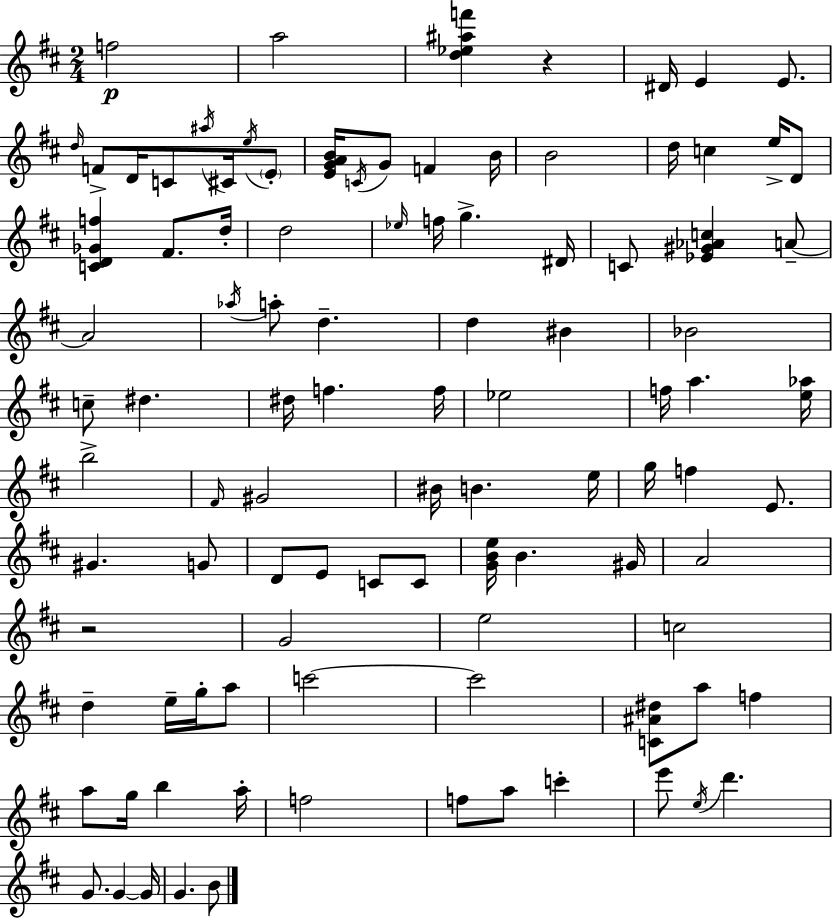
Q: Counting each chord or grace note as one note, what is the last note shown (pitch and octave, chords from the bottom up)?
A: B4